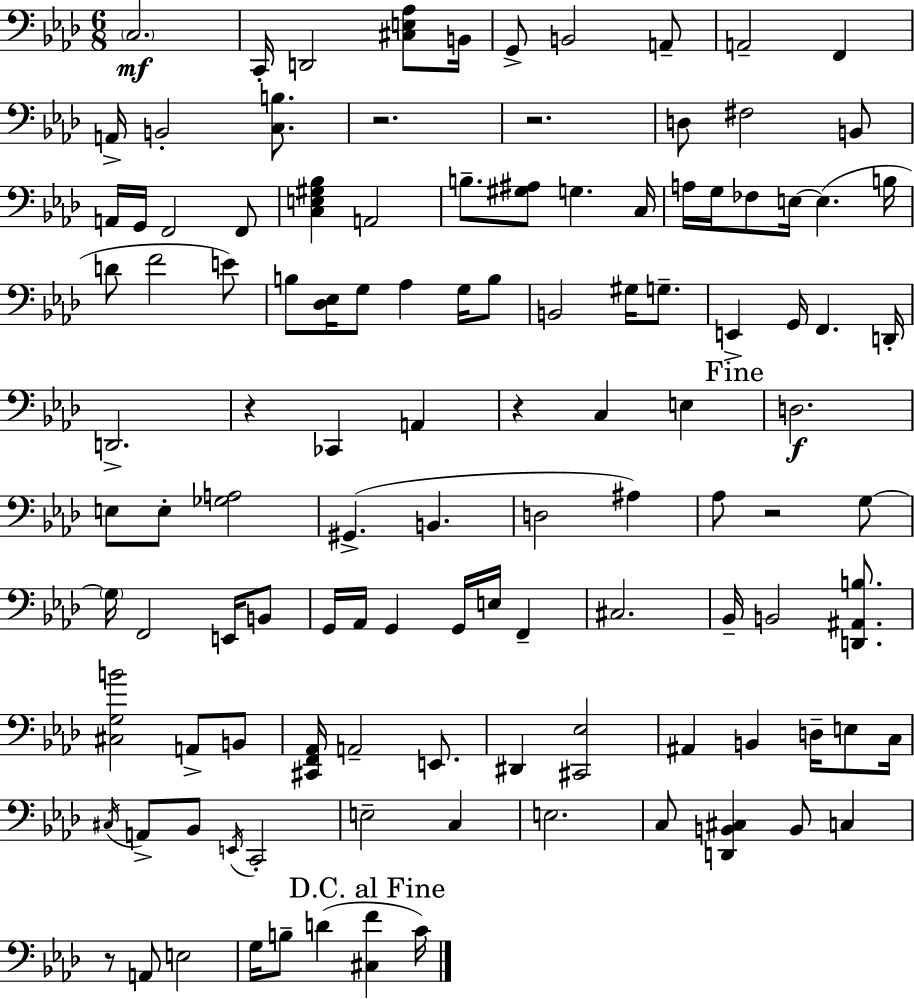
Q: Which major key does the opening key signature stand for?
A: Ab major